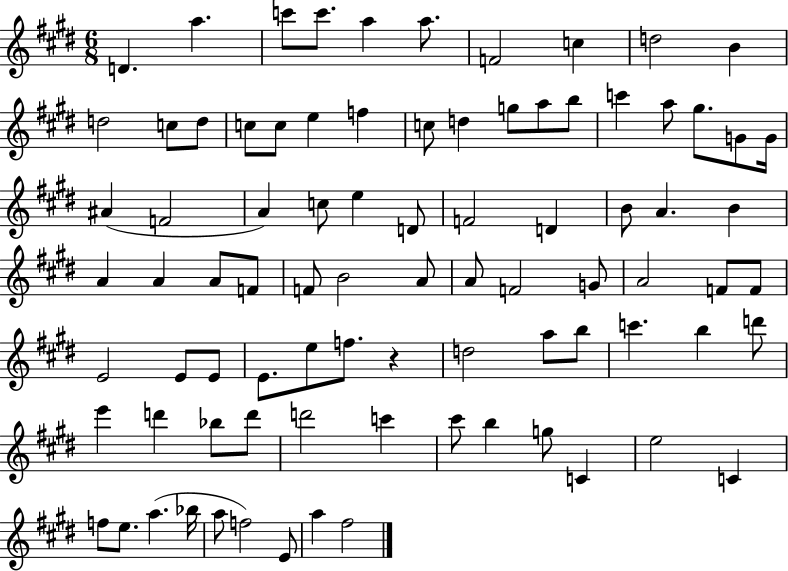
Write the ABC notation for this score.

X:1
T:
M:6/8
L:1/8
K:E
=D3 a3 | =c' =c'3/2 a2 a3/2 | =F4 =c2 | =d4 B2 |
=d4 =c =d | =c =c e2 =f2 | =c =d2 =g a b | =c'2 a g3/2 =G =G/2 |
(^A2 =F4 | A2) =c e2 =D | =F4 =D2 | B A3 B2 |
A2 A2 A =F | =F B4 A | A =F4 =G | A4 =F =F |
E4 E E | E3/2 e =f3/2 z2 | =d4 a b | =c'3 b2 =d' |
e'2 =d'2 _b =d' | =d'4 =c'2 | c' b2 =g =C2 | e4 =C2 |
=f e3/2 (a3 _b/2 | a =f4) E | a2 f4 |]